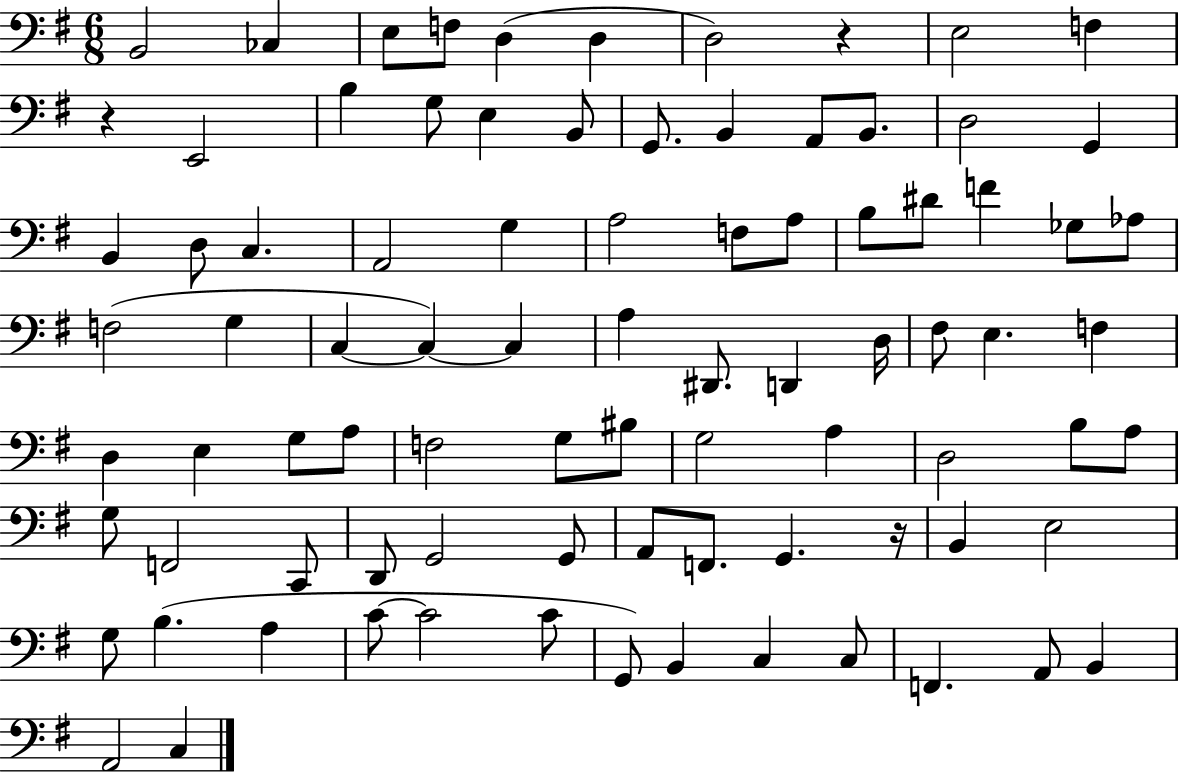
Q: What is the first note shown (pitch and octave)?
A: B2